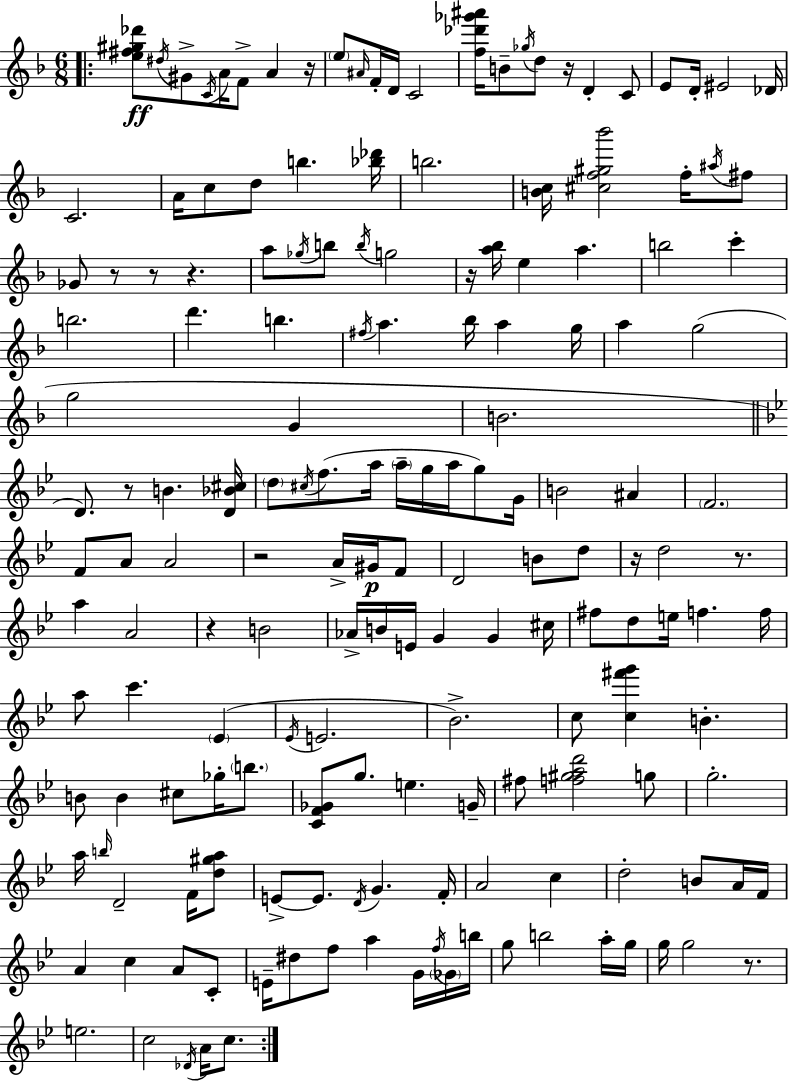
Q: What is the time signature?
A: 6/8